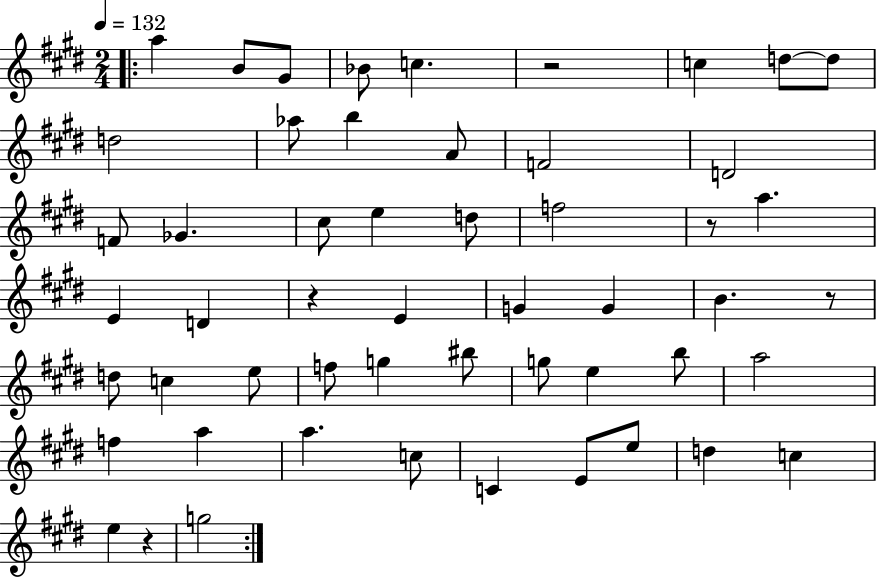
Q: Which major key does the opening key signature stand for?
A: E major